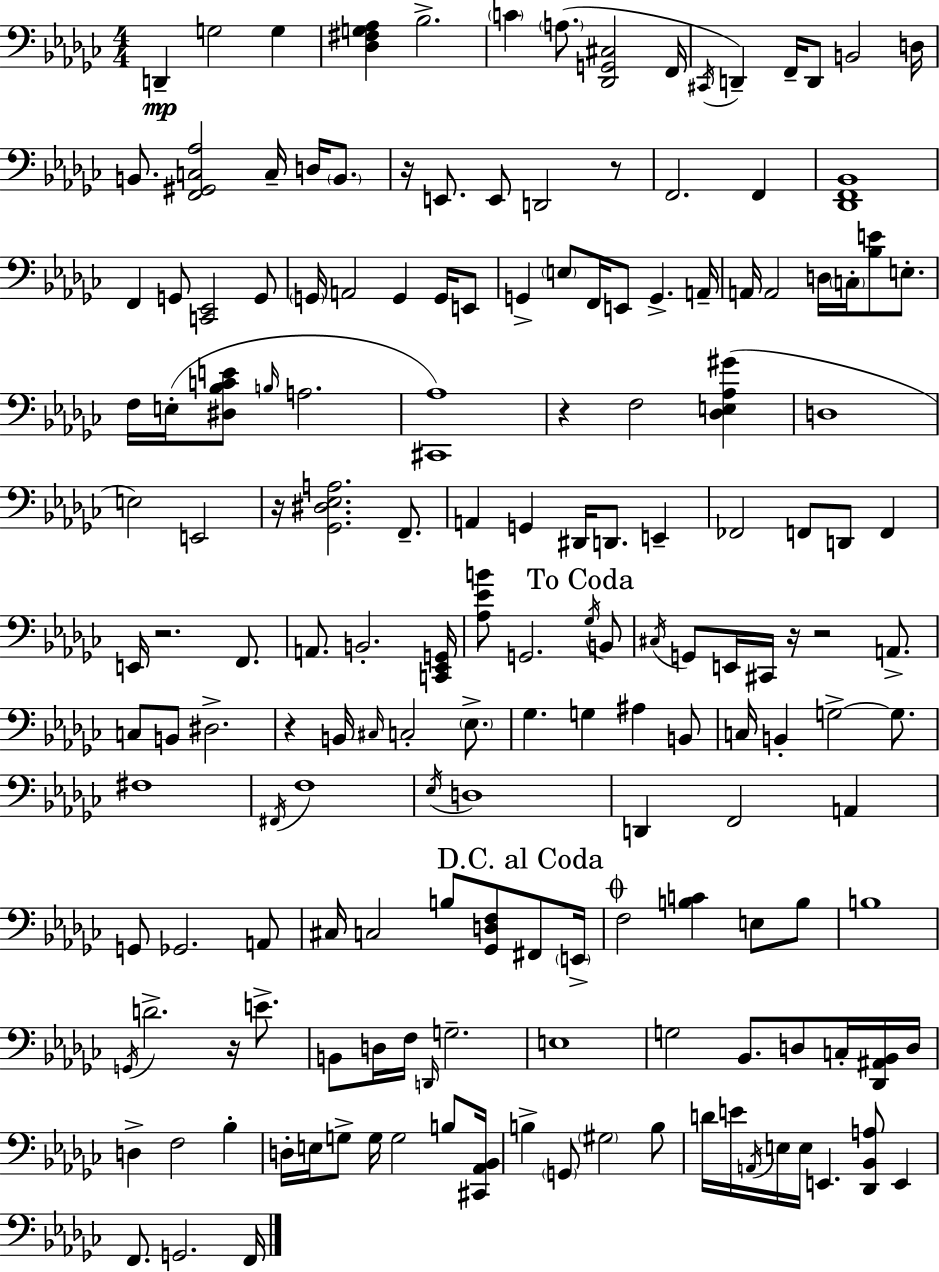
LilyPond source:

{
  \clef bass
  \numericTimeSignature
  \time 4/4
  \key ees \minor
  d,4--\mp g2 g4 | <des fis g aes>4 bes2.-> | \parenthesize c'4 \parenthesize a8.( <des, g, cis>2 f,16 | \acciaccatura { cis,16 } d,4--) f,16-- d,8 b,2 d16 | \break b,8. <f, gis, c aes>2 c16-- d16 \parenthesize b,8. | r16 e,8. e,8 d,2 r8 | f,2. f,4 | <des, f, bes,>1 | \break f,4 g,8 <c, ees,>2 g,8 | \parenthesize g,16 a,2 g,4 g,16 e,8 | g,4-> \parenthesize e8 f,16 e,8 g,4.-> a,16-- | a,16 a,2 d16 \parenthesize c16-. <bes e'>8 e8.-. | \break f16 e16-.( <dis bes c' e'>8 \grace { b16 } a2. | <cis, aes>1) | r4 f2 <des e aes gis'>4( | d1 | \break e2) e,2 | r16 <ges, dis ees a>2. f,8.-- | a,4 g,4 dis,16 d,8. e,4-- | fes,2 f,8 d,8 f,4 | \break e,16 r2. f,8. | a,8. b,2.-. <c, ees, g,>16 | <aes ees' b'>8 g,2. \acciaccatura { ges16 } b,8 | \once \override Score.RehearsalMark.break-visibility = #begin-of-line-invisible \once \override Score.RehearsalMark.self-alignment-X = #RIGHT \mark "To Coda" \acciaccatura { cis16 } g,8 e,16 cis,16 r16 r2 a,8.-> | \break c8 b,8 dis2.-> | r4 b,16 \grace { cis16 } c2-. \parenthesize ees8.-> | ges4. g4 ais4 b,8 | c16 b,4-. g2->~ g8. | \break fis1 | \acciaccatura { fis,16 } f1 | \acciaccatura { ees16 } d1 | d,4 f,2 a,4 | \break g,8 ges,2. a,8 | cis16 c2 b8 <ges, d f>8 fis,8 \parenthesize e,16-> | \once \override Score.RehearsalMark.break-visibility = #begin-of-line-invisible \once \override Score.RehearsalMark.self-alignment-X = #RIGHT \mark "D.C. al Coda" <>^\markup { \musicglyph "scripts.coda" } f2 <b c'>4 e8 b8 | b1 | \break \acciaccatura { g,16 } d'2.-> r16 e'8.-> | b,8 d16 f16 \grace { d,16 } g2.-- | e1 | g2 bes,8. d8 c16-. <des, ais, bes,>16 d16 | \break d4-> f2 bes4-. | d16-. e16 g8-> g16 g2 b8 <cis, aes, bes,>16 | b4-> \parenthesize g,8 \parenthesize gis2 b8 | d'16 e'16 \acciaccatura { a,16 } e16 e16 e,4. <des, bes, a>8 e,4 | \break f,8. g,2. f,16 | \bar "|."
}